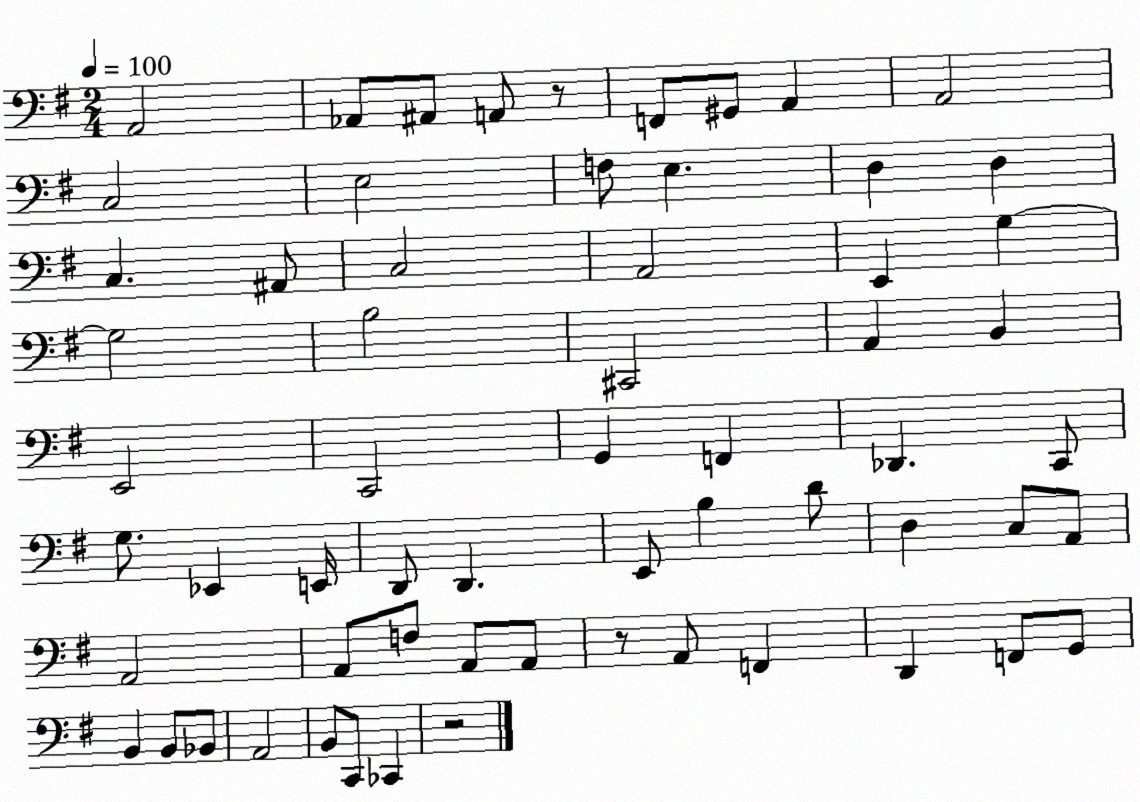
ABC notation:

X:1
T:
M:2/4
L:1/8
Q:1/4=100
K:G clef=bass
A,,4 | _A,, ^A,, =A,, z | =F,, ^G,, A,,2 | A,,4 |
C,4 | E,4 | =F, E,3 | D,2 D,2 |
C,3 ^A,, | C,4 | A,,4 | E,,2 G,2- |
G,4 | B,4 | ^C,,4 | A,,2 B,,2 |
E,,4 | C,,4 | G,,2 =F,,2 | _D,,3 C,, |
G,3/2 _E,,2 =E,,/2 | D,, D,,3 | E,, B,2 D | D,2 C, A,, |
A,,4 | A,, =F, A,, A,, | z A,, =F,,2 | D,,2 =F,, G,, |
B,,2 B,, _B,, | A,,4 | B,, C,, _C,,2 | z4 |]